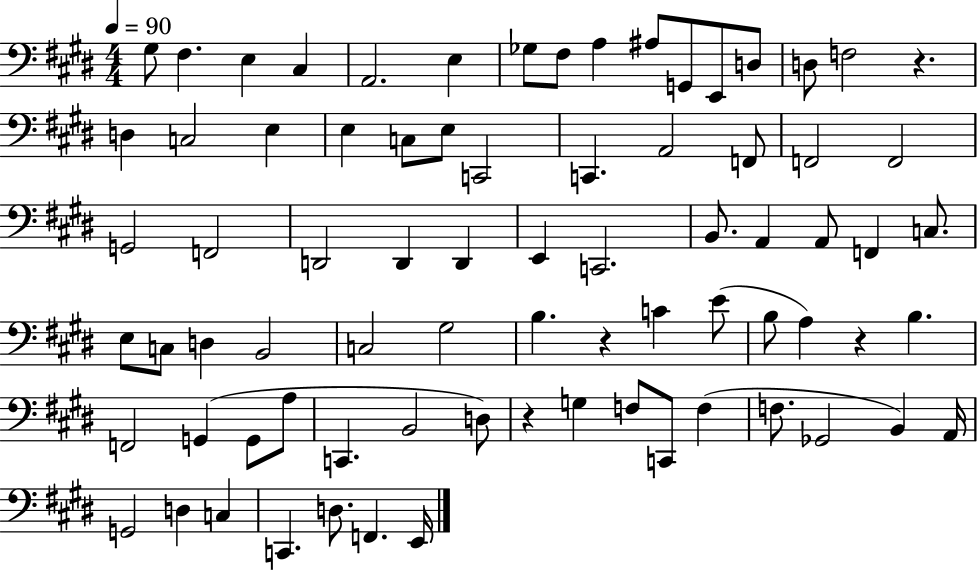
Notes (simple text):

G#3/e F#3/q. E3/q C#3/q A2/h. E3/q Gb3/e F#3/e A3/q A#3/e G2/e E2/e D3/e D3/e F3/h R/q. D3/q C3/h E3/q E3/q C3/e E3/e C2/h C2/q. A2/h F2/e F2/h F2/h G2/h F2/h D2/h D2/q D2/q E2/q C2/h. B2/e. A2/q A2/e F2/q C3/e. E3/e C3/e D3/q B2/h C3/h G#3/h B3/q. R/q C4/q E4/e B3/e A3/q R/q B3/q. F2/h G2/q G2/e A3/e C2/q. B2/h D3/e R/q G3/q F3/e C2/e F3/q F3/e. Gb2/h B2/q A2/s G2/h D3/q C3/q C2/q. D3/e. F2/q. E2/s